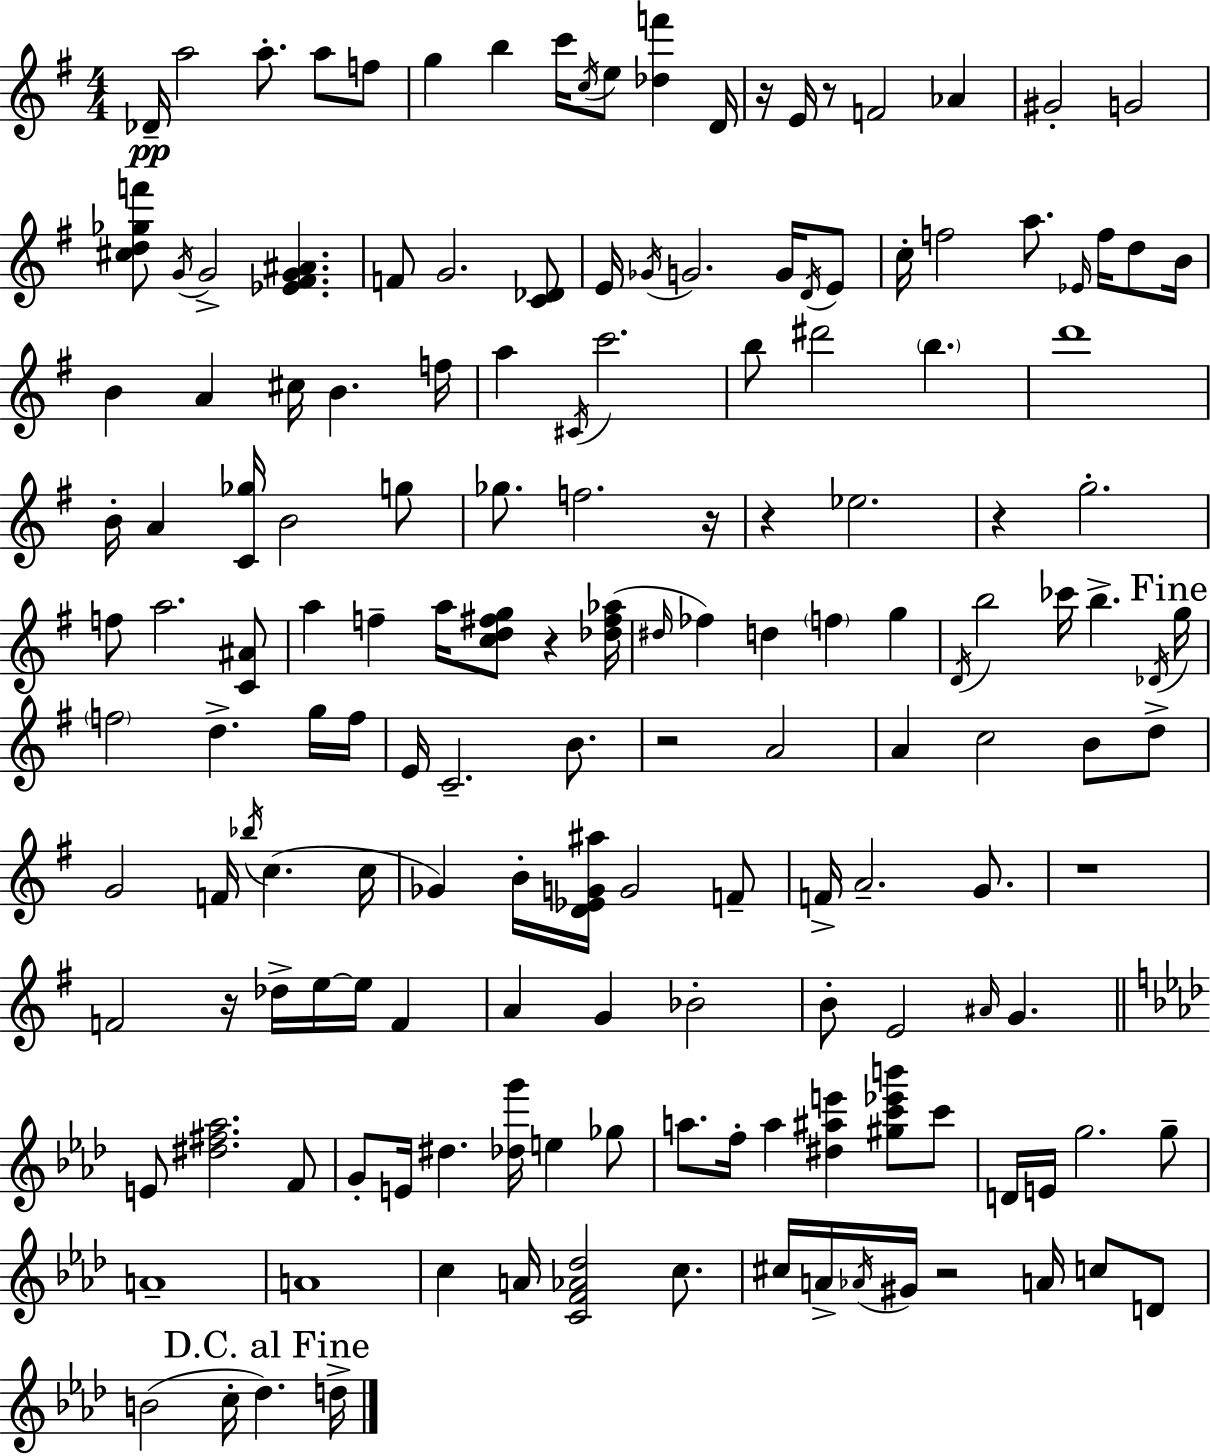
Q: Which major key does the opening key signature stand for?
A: G major